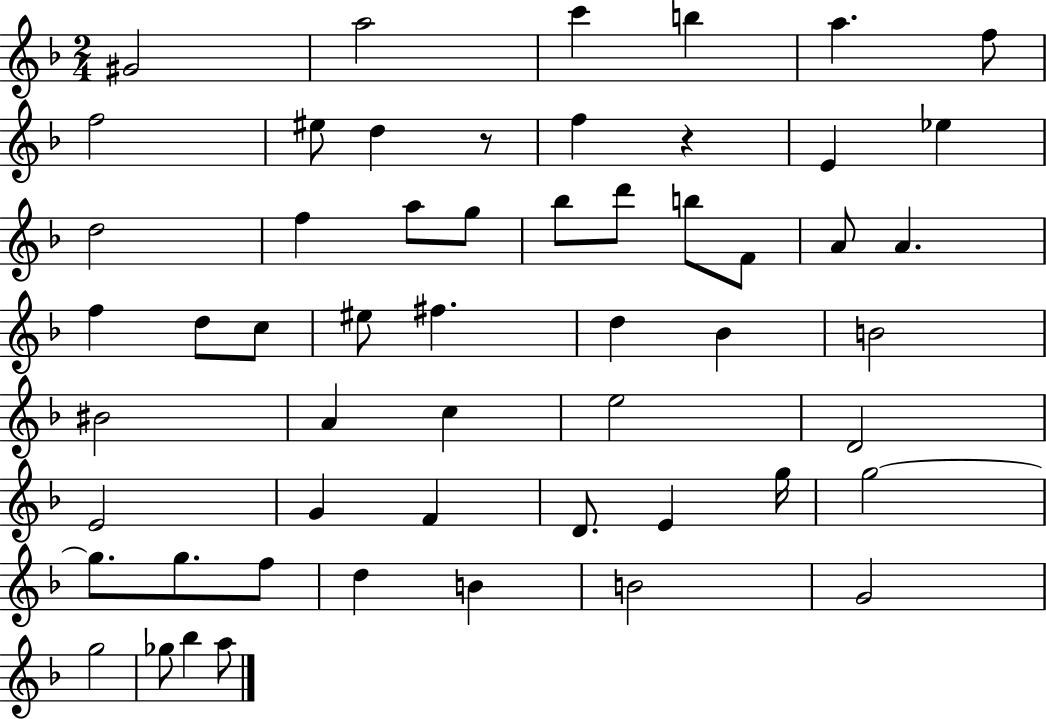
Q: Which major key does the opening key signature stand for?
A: F major